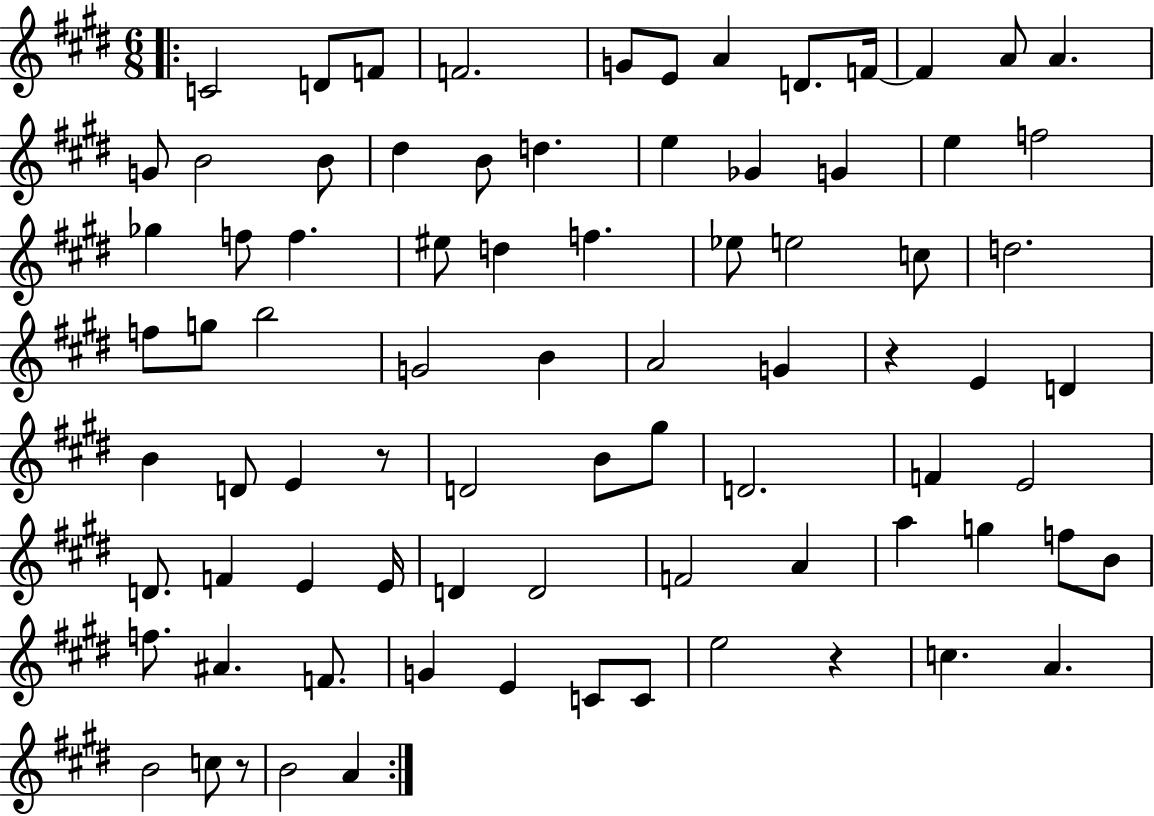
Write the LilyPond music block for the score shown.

{
  \clef treble
  \numericTimeSignature
  \time 6/8
  \key e \major
  \repeat volta 2 { \bar ".|:" c'2 d'8 f'8 | f'2. | g'8 e'8 a'4 d'8. f'16~ | f'4 a'8 a'4. | \break g'8 b'2 b'8 | dis''4 b'8 d''4. | e''4 ges'4 g'4 | e''4 f''2 | \break ges''4 f''8 f''4. | eis''8 d''4 f''4. | ees''8 e''2 c''8 | d''2. | \break f''8 g''8 b''2 | g'2 b'4 | a'2 g'4 | r4 e'4 d'4 | \break b'4 d'8 e'4 r8 | d'2 b'8 gis''8 | d'2. | f'4 e'2 | \break d'8. f'4 e'4 e'16 | d'4 d'2 | f'2 a'4 | a''4 g''4 f''8 b'8 | \break f''8. ais'4. f'8. | g'4 e'4 c'8 c'8 | e''2 r4 | c''4. a'4. | \break b'2 c''8 r8 | b'2 a'4 | }
}